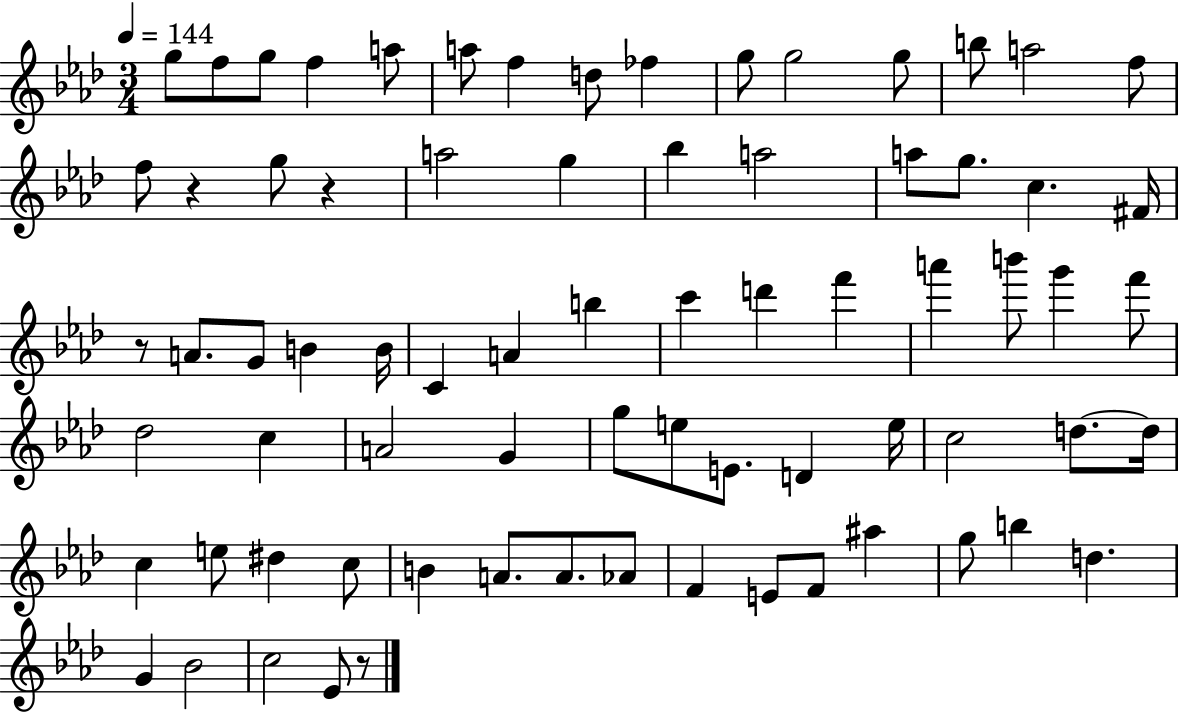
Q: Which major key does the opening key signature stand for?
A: Ab major